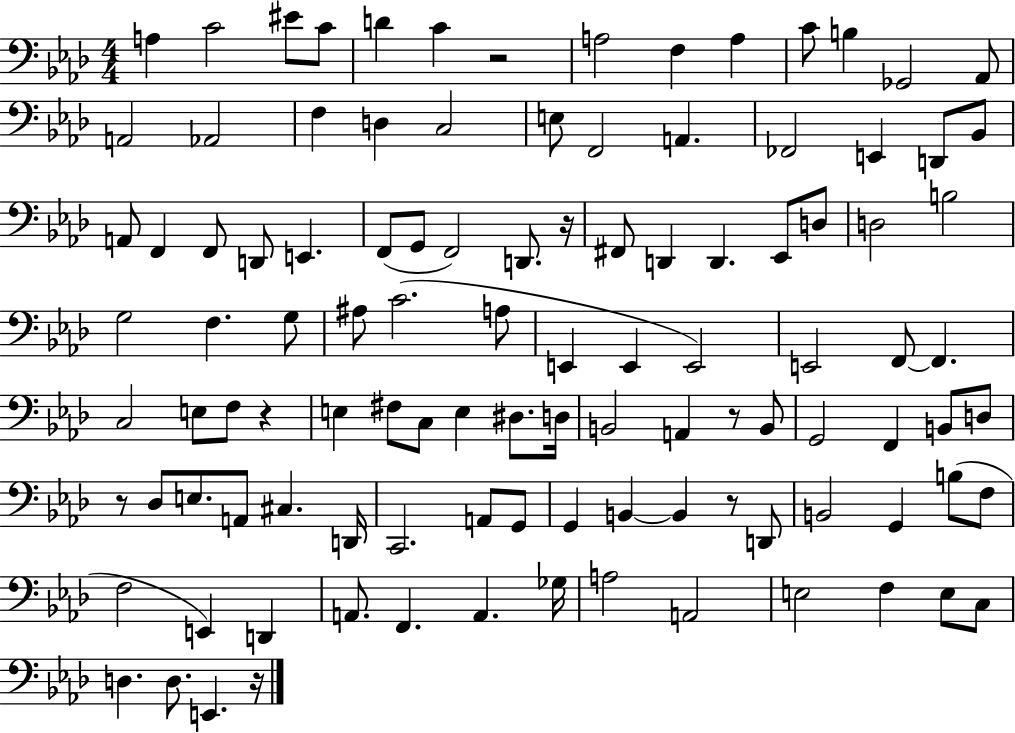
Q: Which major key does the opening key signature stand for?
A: Ab major